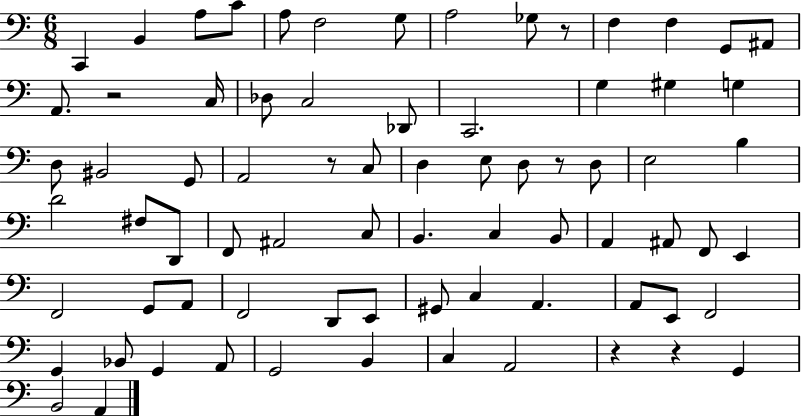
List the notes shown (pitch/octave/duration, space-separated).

C2/q B2/q A3/e C4/e A3/e F3/h G3/e A3/h Gb3/e R/e F3/q F3/q G2/e A#2/e A2/e. R/h C3/s Db3/e C3/h Db2/e C2/h. G3/q G#3/q G3/q D3/e B#2/h G2/e A2/h R/e C3/e D3/q E3/e D3/e R/e D3/e E3/h B3/q D4/h F#3/e D2/e F2/e A#2/h C3/e B2/q. C3/q B2/e A2/q A#2/e F2/e E2/q F2/h G2/e A2/e F2/h D2/e E2/e G#2/e C3/q A2/q. A2/e E2/e F2/h G2/q Bb2/e G2/q A2/e G2/h B2/q C3/q A2/h R/q R/q G2/q B2/h A2/q